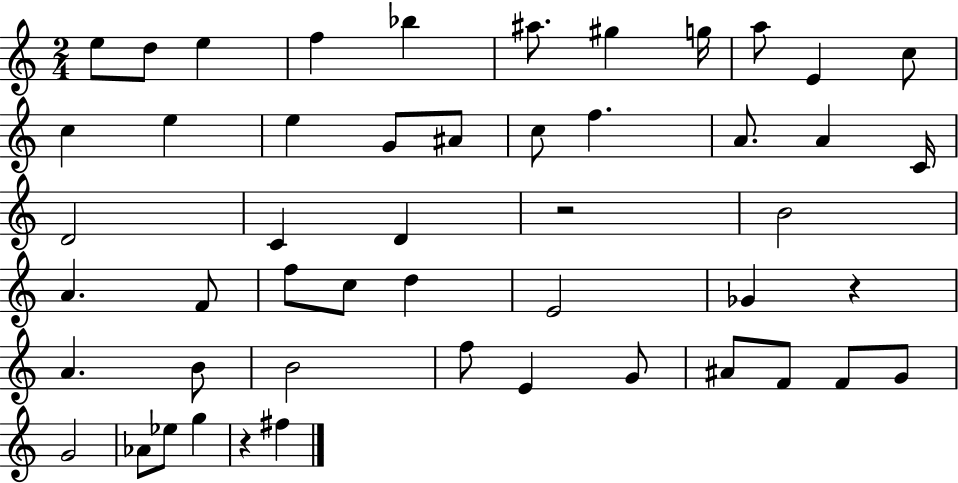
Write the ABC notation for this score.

X:1
T:
M:2/4
L:1/8
K:C
e d e2 | f2 _b2 | ^a3/2 ^g2 =g/2 | a E2 c |
c2 e2 | e2 G ^A | c f3 | A3/2 A2 C/2 |
D4 | C2 D2 | z4 | B4 |
A3 F | f c d2 | E4 | _G2 z2 |
A3 B | B4 | f E2 G | ^A F F G |
G4 | _A _e g2 | z2 ^f2 |]